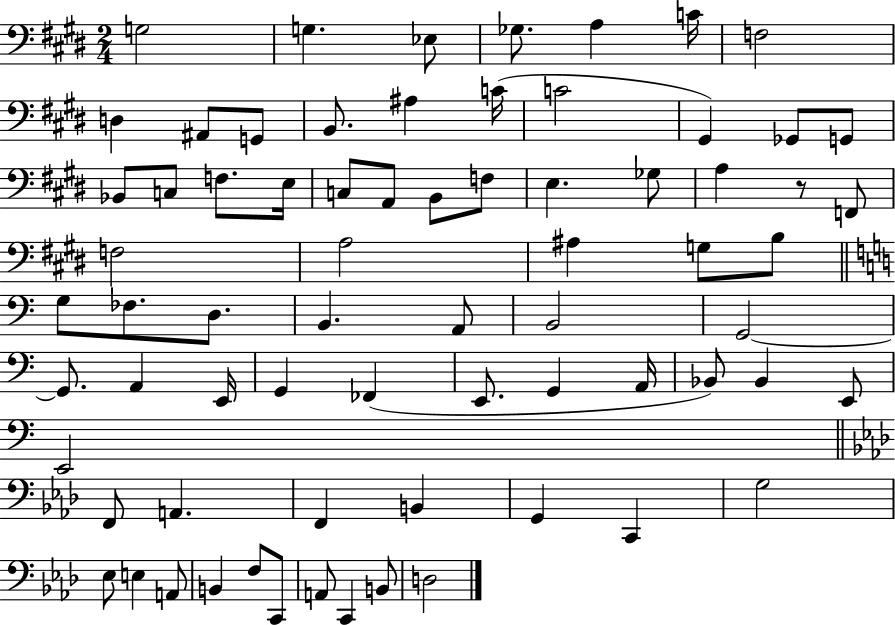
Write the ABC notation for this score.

X:1
T:
M:2/4
L:1/8
K:E clef=bass
=G,4 | =G,3 _E, | _G,3/2 A,2 =C/2 | =F,4 |
=D,2 ^A,, =G,, | B,,3/2 ^A,2 (=C/2 | =C4 | G,,2) _G,, =G,, |
_B,, =C, =F,3/2 E,/2 | =C, A,, B,, =F, | E,3 _G, | A,2 z =F,, |
=F,4 | A,4 | ^A,2 =G, B, ||
K:Am clef=bass
G, _F,3/2 D,3/2 | B,,3 A,, | B,,4 | G,,4- |
G,,3/2 A,,2 E,,/2 | G,,2 (_F,,2 | E,,3/2 G,,2 A,,/2 | _B,,) _B,,2 E,, |
E,,4 ||
K:Ab clef=bass
F,, =A,,3 | F,,2 =B,,2 | G,,2 C,,2 | G,4 |
E, =E,2 =A,, | =B,,2 F, C,, | =A,, C,,2 =B,, | =D,4 |]